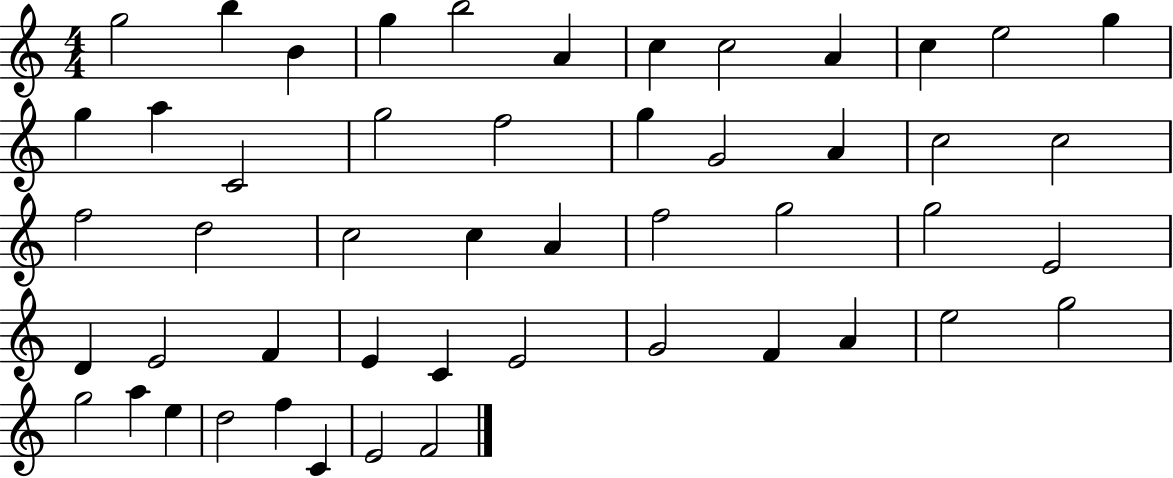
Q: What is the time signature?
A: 4/4